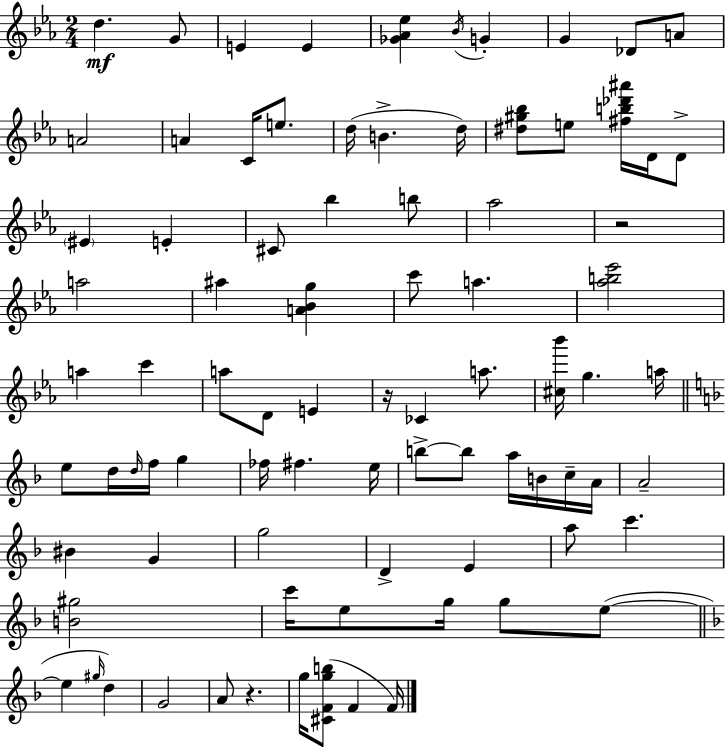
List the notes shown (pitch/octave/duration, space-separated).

D5/q. G4/e E4/q E4/q [Gb4,Ab4,Eb5]/q {Bb4/s} G4/q G4/q Db4/e A4/e A4/h A4/q C4/s E5/e. D5/s B4/q. D5/s [D#5,G#5,Bb5]/e E5/e [F#5,B5,Db6,A#6]/s D4/s D4/e E#4/q E4/q C#4/e Bb5/q B5/e Ab5/h R/h A5/h A#5/q [A4,Bb4,G5]/q C6/e A5/q. [Ab5,B5,Eb6]/h A5/q C6/q A5/e D4/e E4/q R/s Cb4/q A5/e. [C#5,Bb6]/s G5/q. A5/s E5/e D5/s {D5/s} F5/s G5/q Fb5/s F#5/q. E5/s B5/e B5/e A5/s B4/s C5/s A4/s A4/h B#4/q G4/q G5/h D4/q E4/q A5/e C6/q. [B4,G#5]/h C6/s E5/e G5/s G5/e E5/e E5/q {G#5/s} D5/q G4/h A4/e R/q. G5/s [C#4,F4,G5,B5]/e F4/q F4/s